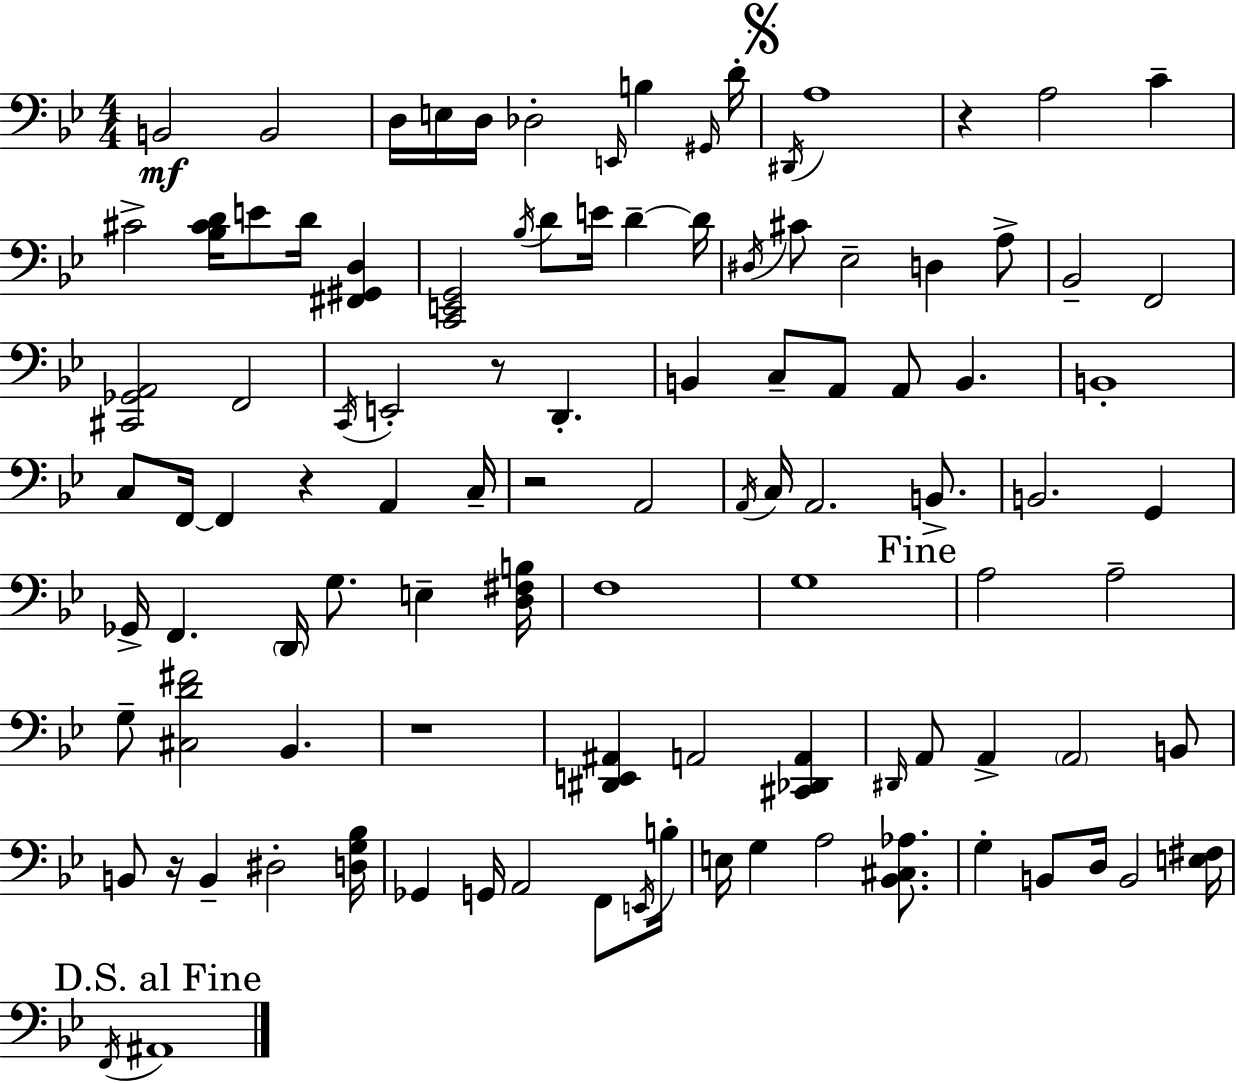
B2/h B2/h D3/s E3/s D3/s Db3/h {E2/s} B3/q {G#2/s} D4/s {D#2/s} A3/w R/q A3/h C4/q C#4/h [Bb3,C#4,D4]/s E4/e D4/s [F#2,G#2,D3]/q [C2,E2,G2]/h {Bb3/s} D4/e E4/s D4/q D4/s {D#3/s} C#4/e Eb3/h D3/q A3/e Bb2/h F2/h [C#2,Gb2,A2]/h F2/h {C2/s} E2/h R/e D2/q. B2/q C3/e A2/e A2/e B2/q. B2/w C3/e F2/s F2/q R/q A2/q C3/s R/h A2/h {A2/s} C3/s A2/h. B2/e. B2/h. G2/q Gb2/s F2/q. D2/s G3/e. E3/q [D3,F#3,B3]/s F3/w G3/w A3/h A3/h G3/e [C#3,D4,F#4]/h Bb2/q. R/w [D#2,E2,A#2]/q A2/h [C#2,Db2,A2]/q {D#2/s} A2/e A2/q A2/h B2/e B2/e R/s B2/q D#3/h [D3,G3,Bb3]/s Gb2/q G2/s A2/h F2/e {E2/s} B3/s E3/s G3/q A3/h [Bb2,C#3,Ab3]/e. G3/q B2/e D3/s B2/h [E3,F#3]/s {F2/s} A#2/w